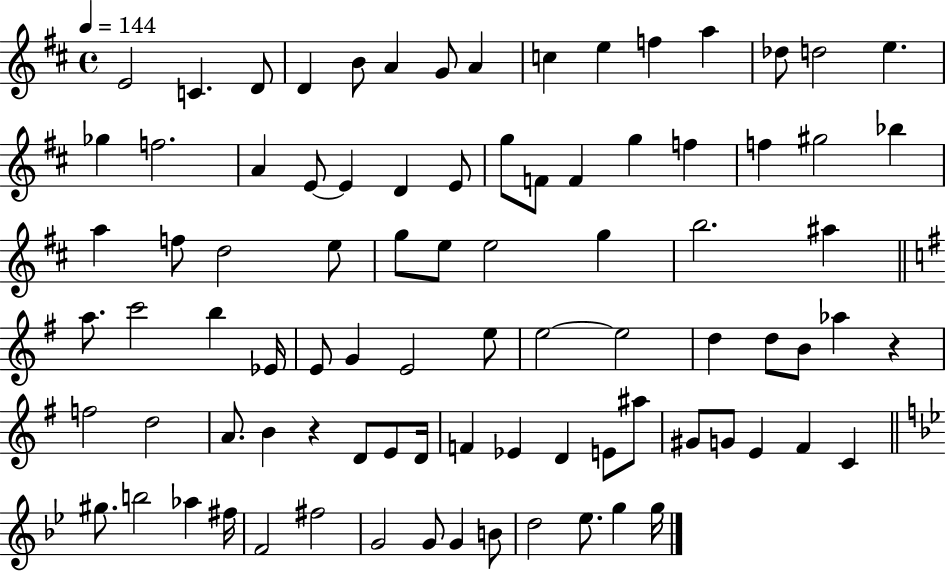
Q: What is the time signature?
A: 4/4